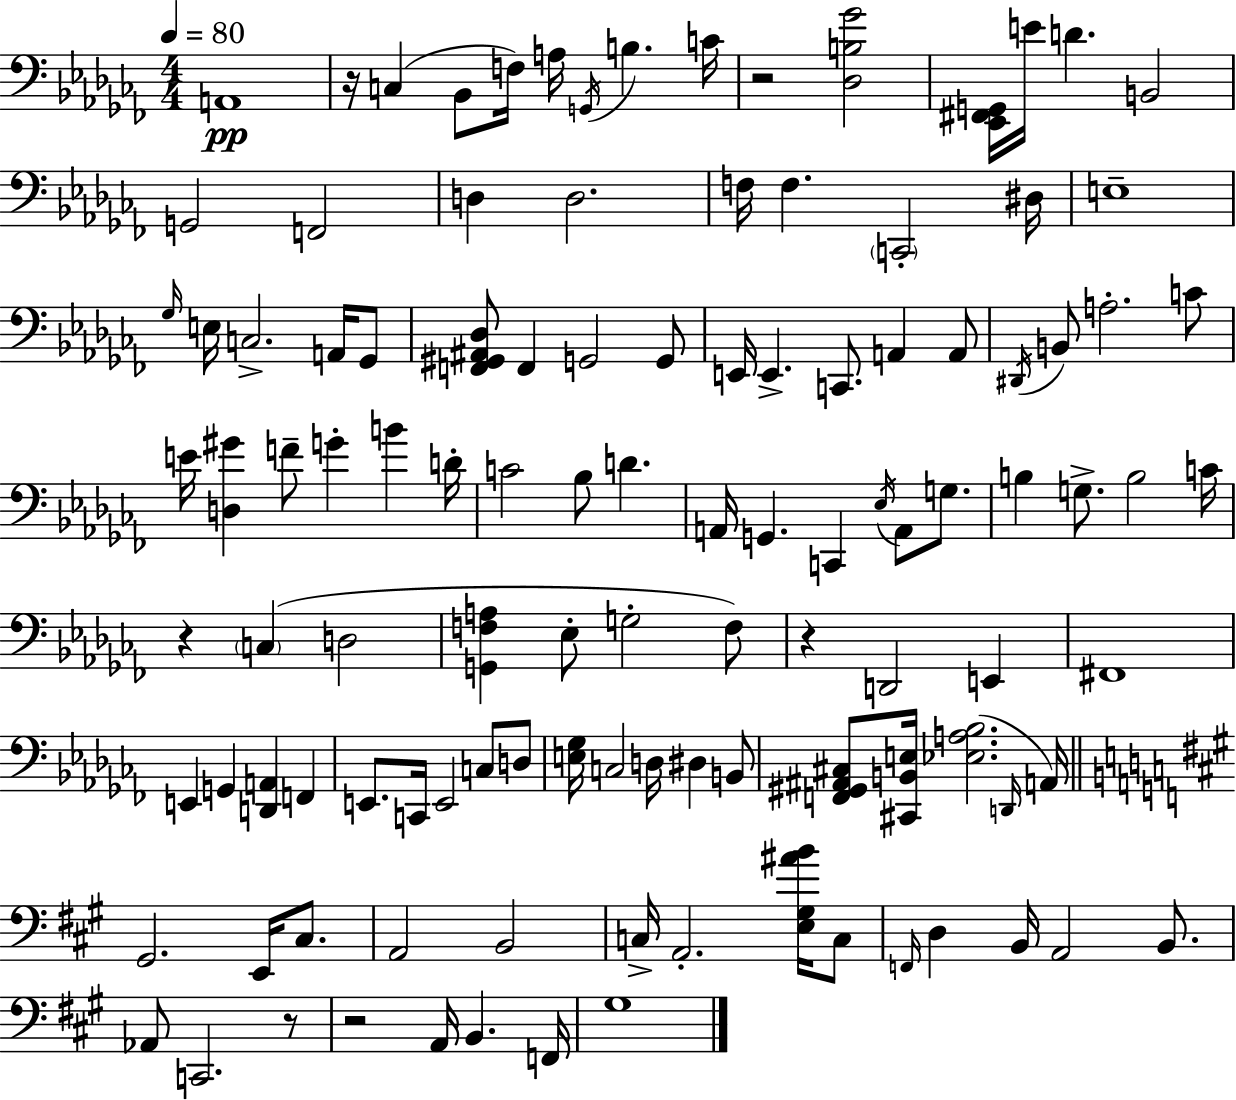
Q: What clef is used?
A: bass